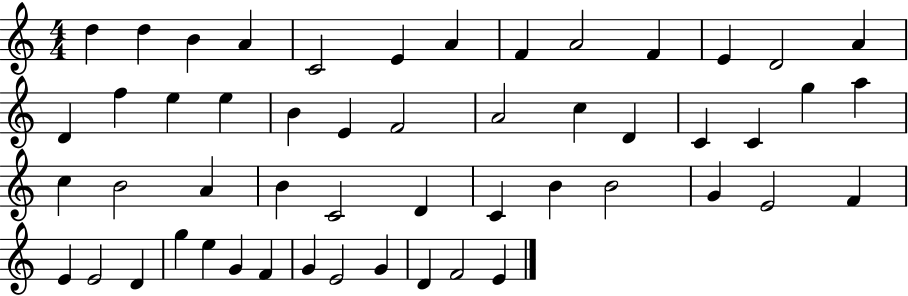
X:1
T:
M:4/4
L:1/8
K:C
d2 d2 B2 A2 | C4 E2 A2 | F2 A4 F2 | E2 D4 A2 |
D2 f2 e2 e2 | B2 E2 F4 | A4 c2 D2 | C2 C2 g2 a2 |
c2 B4 A2 | B2 C4 D2 | C2 B2 B4 | G2 E4 F2 |
E2 E4 D2 | g2 e2 G2 F2 | G2 E4 G2 | D2 F4 E2 |]